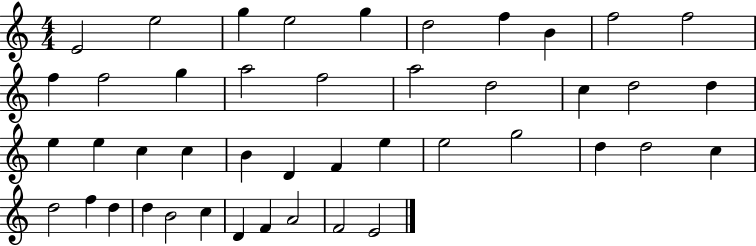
{
  \clef treble
  \numericTimeSignature
  \time 4/4
  \key c \major
  e'2 e''2 | g''4 e''2 g''4 | d''2 f''4 b'4 | f''2 f''2 | \break f''4 f''2 g''4 | a''2 f''2 | a''2 d''2 | c''4 d''2 d''4 | \break e''4 e''4 c''4 c''4 | b'4 d'4 f'4 e''4 | e''2 g''2 | d''4 d''2 c''4 | \break d''2 f''4 d''4 | d''4 b'2 c''4 | d'4 f'4 a'2 | f'2 e'2 | \break \bar "|."
}